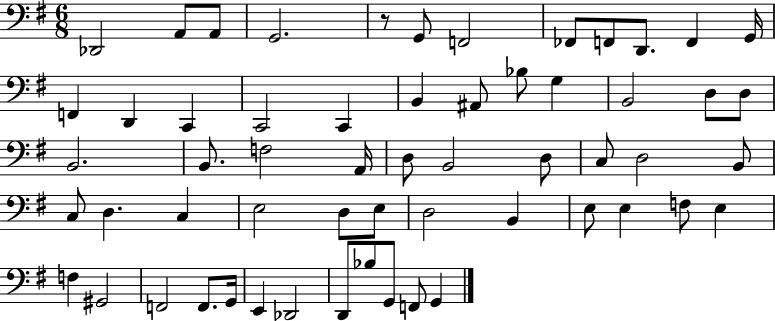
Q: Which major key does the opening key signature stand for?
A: G major